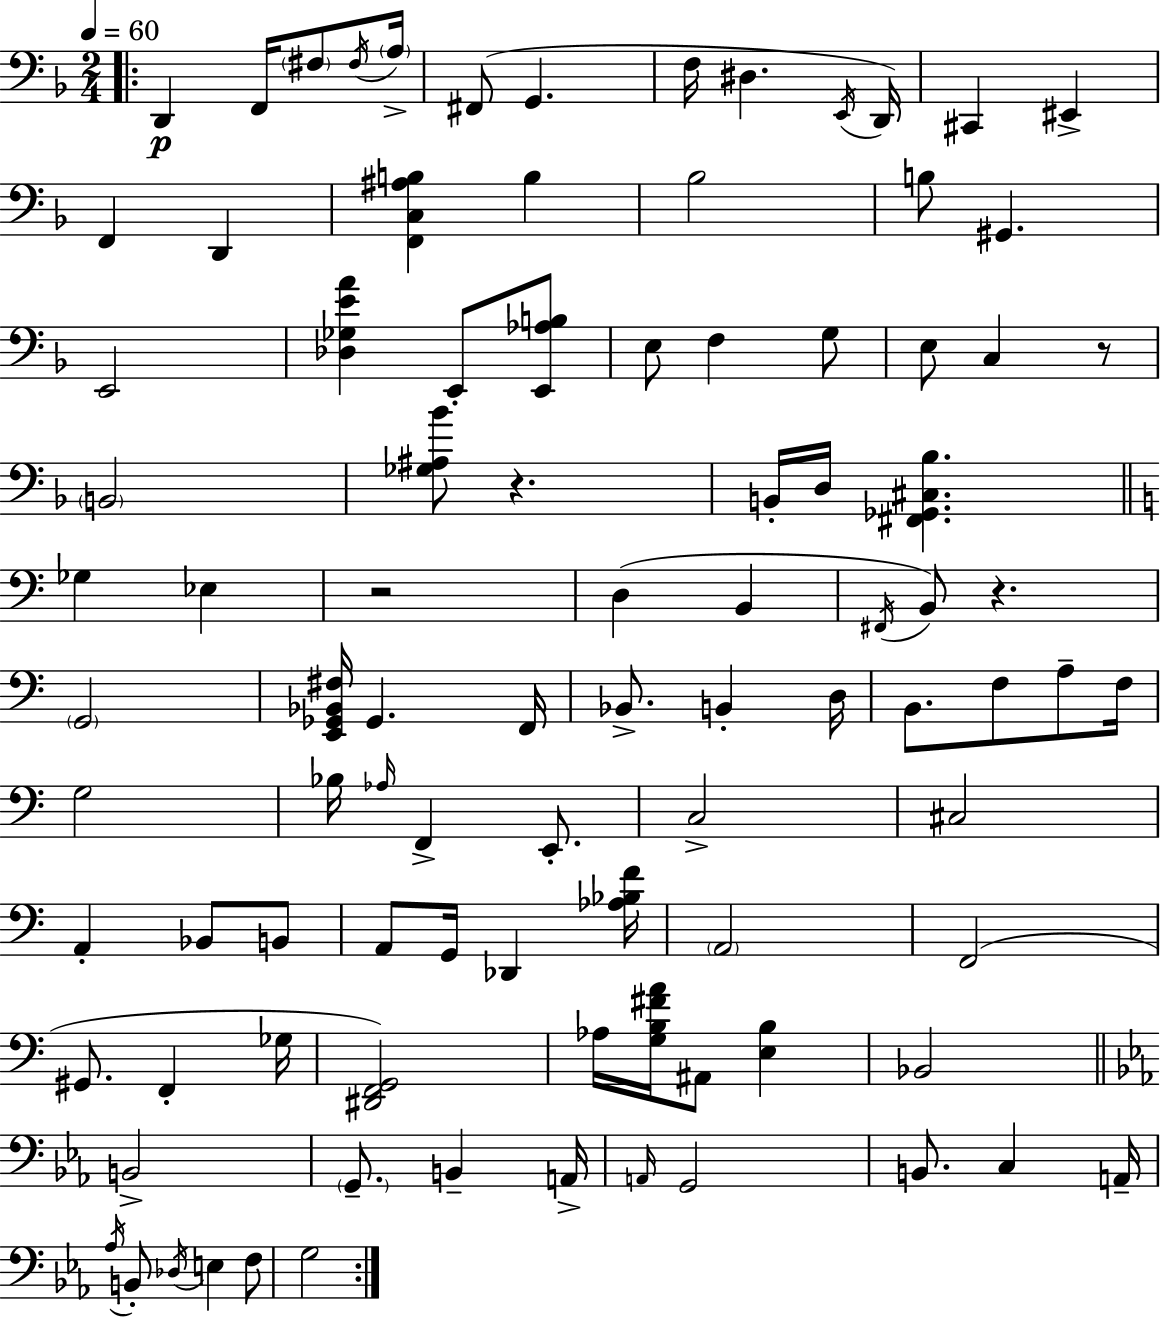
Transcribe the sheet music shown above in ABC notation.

X:1
T:
M:2/4
L:1/8
Q:1/4=60
K:F clef=bass
|: !p!D,,2 F,,/2 ^F, {/^F,/2} !accent!A,/2 | (^F,, G,,3 | F,/2 ^D,3 {/E,,/2} =D,,/2) | ^C,,2 !accent!^E,,2 |
F,,2 D,,2 | [F,,C,^A,=B,]2 =B,2 | B,4 | =B, ^G,,3 |
E,,4 | [_D,_G,EA]2 .E,, [E,,_A,=B,] | E, F,2 G, | E, C,2 z |
=B,,4 | [_G,^A,B] z3 | .=B,,/2 D,/2 [^F,,_G,,^C,_B,]3 ||
K:Am clef=bass
_G,2 _E,2 | z4 | (D,2 B,,2 | {/^F,,/2} B,,) z3 |
G,,4 | [E,,_G,,_B,,^F,]/2 _G,,3 =F,,/2 | !accent!_B,,3/2 .=B,,2 D,/2 | B,,3/2 F, !tenuto!A, F,/2 |
G,4 | _B,/2 {_A,/2} !accent!F,,2 .E,,3/2 | !accent!C,4 | ^C,4 |
.A,,2 _B,, =B,, | A,, G,,/2 _D,,2 [_A,_B,F]/2 | A,,4 | (F,,4 |
^G,,3/2 .F,,2 _G,/2 | [^D,,F,,G,,]4) | _A,/2 [G,B,^F=A]/2 ^A,, [E,B,]2 | _B,,4 ||
K:Eb clef=bass
!accent!=B,,4 | !tenuto!G,,3/2 !tenuto!=B,,2 !accent!=A,,/2 | {=A,,/2} G,,4 | =B,,3/2 C,2 !tenuto!=A,,/2 |
{/A,/2} .=B,, {/_D,/2} =E,2 F, | G,4 :|